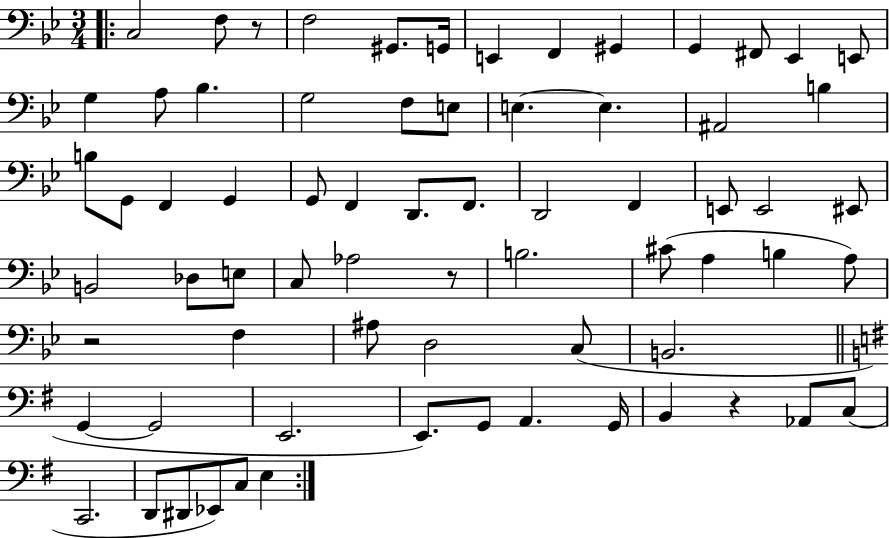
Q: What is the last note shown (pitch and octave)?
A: E3